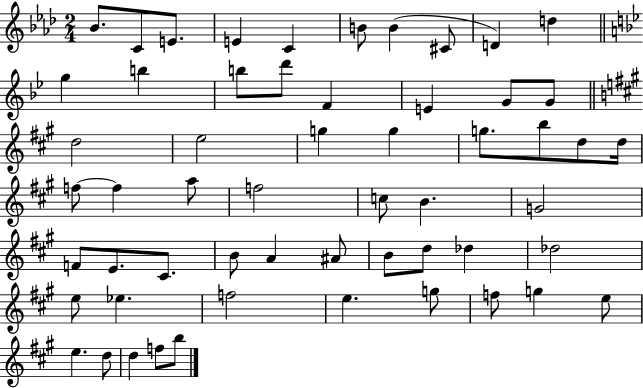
Bb4/e. C4/e E4/e. E4/q C4/q B4/e B4/q C#4/e D4/q D5/q G5/q B5/q B5/e D6/e F4/q E4/q G4/e G4/e D5/h E5/h G5/q G5/q G5/e. B5/e D5/e D5/s F5/e F5/q A5/e F5/h C5/e B4/q. G4/h F4/e E4/e. C#4/e. B4/e A4/q A#4/e B4/e D5/e Db5/q Db5/h E5/e Eb5/q. F5/h E5/q. G5/e F5/e G5/q E5/e E5/q. D5/e D5/q F5/e B5/e